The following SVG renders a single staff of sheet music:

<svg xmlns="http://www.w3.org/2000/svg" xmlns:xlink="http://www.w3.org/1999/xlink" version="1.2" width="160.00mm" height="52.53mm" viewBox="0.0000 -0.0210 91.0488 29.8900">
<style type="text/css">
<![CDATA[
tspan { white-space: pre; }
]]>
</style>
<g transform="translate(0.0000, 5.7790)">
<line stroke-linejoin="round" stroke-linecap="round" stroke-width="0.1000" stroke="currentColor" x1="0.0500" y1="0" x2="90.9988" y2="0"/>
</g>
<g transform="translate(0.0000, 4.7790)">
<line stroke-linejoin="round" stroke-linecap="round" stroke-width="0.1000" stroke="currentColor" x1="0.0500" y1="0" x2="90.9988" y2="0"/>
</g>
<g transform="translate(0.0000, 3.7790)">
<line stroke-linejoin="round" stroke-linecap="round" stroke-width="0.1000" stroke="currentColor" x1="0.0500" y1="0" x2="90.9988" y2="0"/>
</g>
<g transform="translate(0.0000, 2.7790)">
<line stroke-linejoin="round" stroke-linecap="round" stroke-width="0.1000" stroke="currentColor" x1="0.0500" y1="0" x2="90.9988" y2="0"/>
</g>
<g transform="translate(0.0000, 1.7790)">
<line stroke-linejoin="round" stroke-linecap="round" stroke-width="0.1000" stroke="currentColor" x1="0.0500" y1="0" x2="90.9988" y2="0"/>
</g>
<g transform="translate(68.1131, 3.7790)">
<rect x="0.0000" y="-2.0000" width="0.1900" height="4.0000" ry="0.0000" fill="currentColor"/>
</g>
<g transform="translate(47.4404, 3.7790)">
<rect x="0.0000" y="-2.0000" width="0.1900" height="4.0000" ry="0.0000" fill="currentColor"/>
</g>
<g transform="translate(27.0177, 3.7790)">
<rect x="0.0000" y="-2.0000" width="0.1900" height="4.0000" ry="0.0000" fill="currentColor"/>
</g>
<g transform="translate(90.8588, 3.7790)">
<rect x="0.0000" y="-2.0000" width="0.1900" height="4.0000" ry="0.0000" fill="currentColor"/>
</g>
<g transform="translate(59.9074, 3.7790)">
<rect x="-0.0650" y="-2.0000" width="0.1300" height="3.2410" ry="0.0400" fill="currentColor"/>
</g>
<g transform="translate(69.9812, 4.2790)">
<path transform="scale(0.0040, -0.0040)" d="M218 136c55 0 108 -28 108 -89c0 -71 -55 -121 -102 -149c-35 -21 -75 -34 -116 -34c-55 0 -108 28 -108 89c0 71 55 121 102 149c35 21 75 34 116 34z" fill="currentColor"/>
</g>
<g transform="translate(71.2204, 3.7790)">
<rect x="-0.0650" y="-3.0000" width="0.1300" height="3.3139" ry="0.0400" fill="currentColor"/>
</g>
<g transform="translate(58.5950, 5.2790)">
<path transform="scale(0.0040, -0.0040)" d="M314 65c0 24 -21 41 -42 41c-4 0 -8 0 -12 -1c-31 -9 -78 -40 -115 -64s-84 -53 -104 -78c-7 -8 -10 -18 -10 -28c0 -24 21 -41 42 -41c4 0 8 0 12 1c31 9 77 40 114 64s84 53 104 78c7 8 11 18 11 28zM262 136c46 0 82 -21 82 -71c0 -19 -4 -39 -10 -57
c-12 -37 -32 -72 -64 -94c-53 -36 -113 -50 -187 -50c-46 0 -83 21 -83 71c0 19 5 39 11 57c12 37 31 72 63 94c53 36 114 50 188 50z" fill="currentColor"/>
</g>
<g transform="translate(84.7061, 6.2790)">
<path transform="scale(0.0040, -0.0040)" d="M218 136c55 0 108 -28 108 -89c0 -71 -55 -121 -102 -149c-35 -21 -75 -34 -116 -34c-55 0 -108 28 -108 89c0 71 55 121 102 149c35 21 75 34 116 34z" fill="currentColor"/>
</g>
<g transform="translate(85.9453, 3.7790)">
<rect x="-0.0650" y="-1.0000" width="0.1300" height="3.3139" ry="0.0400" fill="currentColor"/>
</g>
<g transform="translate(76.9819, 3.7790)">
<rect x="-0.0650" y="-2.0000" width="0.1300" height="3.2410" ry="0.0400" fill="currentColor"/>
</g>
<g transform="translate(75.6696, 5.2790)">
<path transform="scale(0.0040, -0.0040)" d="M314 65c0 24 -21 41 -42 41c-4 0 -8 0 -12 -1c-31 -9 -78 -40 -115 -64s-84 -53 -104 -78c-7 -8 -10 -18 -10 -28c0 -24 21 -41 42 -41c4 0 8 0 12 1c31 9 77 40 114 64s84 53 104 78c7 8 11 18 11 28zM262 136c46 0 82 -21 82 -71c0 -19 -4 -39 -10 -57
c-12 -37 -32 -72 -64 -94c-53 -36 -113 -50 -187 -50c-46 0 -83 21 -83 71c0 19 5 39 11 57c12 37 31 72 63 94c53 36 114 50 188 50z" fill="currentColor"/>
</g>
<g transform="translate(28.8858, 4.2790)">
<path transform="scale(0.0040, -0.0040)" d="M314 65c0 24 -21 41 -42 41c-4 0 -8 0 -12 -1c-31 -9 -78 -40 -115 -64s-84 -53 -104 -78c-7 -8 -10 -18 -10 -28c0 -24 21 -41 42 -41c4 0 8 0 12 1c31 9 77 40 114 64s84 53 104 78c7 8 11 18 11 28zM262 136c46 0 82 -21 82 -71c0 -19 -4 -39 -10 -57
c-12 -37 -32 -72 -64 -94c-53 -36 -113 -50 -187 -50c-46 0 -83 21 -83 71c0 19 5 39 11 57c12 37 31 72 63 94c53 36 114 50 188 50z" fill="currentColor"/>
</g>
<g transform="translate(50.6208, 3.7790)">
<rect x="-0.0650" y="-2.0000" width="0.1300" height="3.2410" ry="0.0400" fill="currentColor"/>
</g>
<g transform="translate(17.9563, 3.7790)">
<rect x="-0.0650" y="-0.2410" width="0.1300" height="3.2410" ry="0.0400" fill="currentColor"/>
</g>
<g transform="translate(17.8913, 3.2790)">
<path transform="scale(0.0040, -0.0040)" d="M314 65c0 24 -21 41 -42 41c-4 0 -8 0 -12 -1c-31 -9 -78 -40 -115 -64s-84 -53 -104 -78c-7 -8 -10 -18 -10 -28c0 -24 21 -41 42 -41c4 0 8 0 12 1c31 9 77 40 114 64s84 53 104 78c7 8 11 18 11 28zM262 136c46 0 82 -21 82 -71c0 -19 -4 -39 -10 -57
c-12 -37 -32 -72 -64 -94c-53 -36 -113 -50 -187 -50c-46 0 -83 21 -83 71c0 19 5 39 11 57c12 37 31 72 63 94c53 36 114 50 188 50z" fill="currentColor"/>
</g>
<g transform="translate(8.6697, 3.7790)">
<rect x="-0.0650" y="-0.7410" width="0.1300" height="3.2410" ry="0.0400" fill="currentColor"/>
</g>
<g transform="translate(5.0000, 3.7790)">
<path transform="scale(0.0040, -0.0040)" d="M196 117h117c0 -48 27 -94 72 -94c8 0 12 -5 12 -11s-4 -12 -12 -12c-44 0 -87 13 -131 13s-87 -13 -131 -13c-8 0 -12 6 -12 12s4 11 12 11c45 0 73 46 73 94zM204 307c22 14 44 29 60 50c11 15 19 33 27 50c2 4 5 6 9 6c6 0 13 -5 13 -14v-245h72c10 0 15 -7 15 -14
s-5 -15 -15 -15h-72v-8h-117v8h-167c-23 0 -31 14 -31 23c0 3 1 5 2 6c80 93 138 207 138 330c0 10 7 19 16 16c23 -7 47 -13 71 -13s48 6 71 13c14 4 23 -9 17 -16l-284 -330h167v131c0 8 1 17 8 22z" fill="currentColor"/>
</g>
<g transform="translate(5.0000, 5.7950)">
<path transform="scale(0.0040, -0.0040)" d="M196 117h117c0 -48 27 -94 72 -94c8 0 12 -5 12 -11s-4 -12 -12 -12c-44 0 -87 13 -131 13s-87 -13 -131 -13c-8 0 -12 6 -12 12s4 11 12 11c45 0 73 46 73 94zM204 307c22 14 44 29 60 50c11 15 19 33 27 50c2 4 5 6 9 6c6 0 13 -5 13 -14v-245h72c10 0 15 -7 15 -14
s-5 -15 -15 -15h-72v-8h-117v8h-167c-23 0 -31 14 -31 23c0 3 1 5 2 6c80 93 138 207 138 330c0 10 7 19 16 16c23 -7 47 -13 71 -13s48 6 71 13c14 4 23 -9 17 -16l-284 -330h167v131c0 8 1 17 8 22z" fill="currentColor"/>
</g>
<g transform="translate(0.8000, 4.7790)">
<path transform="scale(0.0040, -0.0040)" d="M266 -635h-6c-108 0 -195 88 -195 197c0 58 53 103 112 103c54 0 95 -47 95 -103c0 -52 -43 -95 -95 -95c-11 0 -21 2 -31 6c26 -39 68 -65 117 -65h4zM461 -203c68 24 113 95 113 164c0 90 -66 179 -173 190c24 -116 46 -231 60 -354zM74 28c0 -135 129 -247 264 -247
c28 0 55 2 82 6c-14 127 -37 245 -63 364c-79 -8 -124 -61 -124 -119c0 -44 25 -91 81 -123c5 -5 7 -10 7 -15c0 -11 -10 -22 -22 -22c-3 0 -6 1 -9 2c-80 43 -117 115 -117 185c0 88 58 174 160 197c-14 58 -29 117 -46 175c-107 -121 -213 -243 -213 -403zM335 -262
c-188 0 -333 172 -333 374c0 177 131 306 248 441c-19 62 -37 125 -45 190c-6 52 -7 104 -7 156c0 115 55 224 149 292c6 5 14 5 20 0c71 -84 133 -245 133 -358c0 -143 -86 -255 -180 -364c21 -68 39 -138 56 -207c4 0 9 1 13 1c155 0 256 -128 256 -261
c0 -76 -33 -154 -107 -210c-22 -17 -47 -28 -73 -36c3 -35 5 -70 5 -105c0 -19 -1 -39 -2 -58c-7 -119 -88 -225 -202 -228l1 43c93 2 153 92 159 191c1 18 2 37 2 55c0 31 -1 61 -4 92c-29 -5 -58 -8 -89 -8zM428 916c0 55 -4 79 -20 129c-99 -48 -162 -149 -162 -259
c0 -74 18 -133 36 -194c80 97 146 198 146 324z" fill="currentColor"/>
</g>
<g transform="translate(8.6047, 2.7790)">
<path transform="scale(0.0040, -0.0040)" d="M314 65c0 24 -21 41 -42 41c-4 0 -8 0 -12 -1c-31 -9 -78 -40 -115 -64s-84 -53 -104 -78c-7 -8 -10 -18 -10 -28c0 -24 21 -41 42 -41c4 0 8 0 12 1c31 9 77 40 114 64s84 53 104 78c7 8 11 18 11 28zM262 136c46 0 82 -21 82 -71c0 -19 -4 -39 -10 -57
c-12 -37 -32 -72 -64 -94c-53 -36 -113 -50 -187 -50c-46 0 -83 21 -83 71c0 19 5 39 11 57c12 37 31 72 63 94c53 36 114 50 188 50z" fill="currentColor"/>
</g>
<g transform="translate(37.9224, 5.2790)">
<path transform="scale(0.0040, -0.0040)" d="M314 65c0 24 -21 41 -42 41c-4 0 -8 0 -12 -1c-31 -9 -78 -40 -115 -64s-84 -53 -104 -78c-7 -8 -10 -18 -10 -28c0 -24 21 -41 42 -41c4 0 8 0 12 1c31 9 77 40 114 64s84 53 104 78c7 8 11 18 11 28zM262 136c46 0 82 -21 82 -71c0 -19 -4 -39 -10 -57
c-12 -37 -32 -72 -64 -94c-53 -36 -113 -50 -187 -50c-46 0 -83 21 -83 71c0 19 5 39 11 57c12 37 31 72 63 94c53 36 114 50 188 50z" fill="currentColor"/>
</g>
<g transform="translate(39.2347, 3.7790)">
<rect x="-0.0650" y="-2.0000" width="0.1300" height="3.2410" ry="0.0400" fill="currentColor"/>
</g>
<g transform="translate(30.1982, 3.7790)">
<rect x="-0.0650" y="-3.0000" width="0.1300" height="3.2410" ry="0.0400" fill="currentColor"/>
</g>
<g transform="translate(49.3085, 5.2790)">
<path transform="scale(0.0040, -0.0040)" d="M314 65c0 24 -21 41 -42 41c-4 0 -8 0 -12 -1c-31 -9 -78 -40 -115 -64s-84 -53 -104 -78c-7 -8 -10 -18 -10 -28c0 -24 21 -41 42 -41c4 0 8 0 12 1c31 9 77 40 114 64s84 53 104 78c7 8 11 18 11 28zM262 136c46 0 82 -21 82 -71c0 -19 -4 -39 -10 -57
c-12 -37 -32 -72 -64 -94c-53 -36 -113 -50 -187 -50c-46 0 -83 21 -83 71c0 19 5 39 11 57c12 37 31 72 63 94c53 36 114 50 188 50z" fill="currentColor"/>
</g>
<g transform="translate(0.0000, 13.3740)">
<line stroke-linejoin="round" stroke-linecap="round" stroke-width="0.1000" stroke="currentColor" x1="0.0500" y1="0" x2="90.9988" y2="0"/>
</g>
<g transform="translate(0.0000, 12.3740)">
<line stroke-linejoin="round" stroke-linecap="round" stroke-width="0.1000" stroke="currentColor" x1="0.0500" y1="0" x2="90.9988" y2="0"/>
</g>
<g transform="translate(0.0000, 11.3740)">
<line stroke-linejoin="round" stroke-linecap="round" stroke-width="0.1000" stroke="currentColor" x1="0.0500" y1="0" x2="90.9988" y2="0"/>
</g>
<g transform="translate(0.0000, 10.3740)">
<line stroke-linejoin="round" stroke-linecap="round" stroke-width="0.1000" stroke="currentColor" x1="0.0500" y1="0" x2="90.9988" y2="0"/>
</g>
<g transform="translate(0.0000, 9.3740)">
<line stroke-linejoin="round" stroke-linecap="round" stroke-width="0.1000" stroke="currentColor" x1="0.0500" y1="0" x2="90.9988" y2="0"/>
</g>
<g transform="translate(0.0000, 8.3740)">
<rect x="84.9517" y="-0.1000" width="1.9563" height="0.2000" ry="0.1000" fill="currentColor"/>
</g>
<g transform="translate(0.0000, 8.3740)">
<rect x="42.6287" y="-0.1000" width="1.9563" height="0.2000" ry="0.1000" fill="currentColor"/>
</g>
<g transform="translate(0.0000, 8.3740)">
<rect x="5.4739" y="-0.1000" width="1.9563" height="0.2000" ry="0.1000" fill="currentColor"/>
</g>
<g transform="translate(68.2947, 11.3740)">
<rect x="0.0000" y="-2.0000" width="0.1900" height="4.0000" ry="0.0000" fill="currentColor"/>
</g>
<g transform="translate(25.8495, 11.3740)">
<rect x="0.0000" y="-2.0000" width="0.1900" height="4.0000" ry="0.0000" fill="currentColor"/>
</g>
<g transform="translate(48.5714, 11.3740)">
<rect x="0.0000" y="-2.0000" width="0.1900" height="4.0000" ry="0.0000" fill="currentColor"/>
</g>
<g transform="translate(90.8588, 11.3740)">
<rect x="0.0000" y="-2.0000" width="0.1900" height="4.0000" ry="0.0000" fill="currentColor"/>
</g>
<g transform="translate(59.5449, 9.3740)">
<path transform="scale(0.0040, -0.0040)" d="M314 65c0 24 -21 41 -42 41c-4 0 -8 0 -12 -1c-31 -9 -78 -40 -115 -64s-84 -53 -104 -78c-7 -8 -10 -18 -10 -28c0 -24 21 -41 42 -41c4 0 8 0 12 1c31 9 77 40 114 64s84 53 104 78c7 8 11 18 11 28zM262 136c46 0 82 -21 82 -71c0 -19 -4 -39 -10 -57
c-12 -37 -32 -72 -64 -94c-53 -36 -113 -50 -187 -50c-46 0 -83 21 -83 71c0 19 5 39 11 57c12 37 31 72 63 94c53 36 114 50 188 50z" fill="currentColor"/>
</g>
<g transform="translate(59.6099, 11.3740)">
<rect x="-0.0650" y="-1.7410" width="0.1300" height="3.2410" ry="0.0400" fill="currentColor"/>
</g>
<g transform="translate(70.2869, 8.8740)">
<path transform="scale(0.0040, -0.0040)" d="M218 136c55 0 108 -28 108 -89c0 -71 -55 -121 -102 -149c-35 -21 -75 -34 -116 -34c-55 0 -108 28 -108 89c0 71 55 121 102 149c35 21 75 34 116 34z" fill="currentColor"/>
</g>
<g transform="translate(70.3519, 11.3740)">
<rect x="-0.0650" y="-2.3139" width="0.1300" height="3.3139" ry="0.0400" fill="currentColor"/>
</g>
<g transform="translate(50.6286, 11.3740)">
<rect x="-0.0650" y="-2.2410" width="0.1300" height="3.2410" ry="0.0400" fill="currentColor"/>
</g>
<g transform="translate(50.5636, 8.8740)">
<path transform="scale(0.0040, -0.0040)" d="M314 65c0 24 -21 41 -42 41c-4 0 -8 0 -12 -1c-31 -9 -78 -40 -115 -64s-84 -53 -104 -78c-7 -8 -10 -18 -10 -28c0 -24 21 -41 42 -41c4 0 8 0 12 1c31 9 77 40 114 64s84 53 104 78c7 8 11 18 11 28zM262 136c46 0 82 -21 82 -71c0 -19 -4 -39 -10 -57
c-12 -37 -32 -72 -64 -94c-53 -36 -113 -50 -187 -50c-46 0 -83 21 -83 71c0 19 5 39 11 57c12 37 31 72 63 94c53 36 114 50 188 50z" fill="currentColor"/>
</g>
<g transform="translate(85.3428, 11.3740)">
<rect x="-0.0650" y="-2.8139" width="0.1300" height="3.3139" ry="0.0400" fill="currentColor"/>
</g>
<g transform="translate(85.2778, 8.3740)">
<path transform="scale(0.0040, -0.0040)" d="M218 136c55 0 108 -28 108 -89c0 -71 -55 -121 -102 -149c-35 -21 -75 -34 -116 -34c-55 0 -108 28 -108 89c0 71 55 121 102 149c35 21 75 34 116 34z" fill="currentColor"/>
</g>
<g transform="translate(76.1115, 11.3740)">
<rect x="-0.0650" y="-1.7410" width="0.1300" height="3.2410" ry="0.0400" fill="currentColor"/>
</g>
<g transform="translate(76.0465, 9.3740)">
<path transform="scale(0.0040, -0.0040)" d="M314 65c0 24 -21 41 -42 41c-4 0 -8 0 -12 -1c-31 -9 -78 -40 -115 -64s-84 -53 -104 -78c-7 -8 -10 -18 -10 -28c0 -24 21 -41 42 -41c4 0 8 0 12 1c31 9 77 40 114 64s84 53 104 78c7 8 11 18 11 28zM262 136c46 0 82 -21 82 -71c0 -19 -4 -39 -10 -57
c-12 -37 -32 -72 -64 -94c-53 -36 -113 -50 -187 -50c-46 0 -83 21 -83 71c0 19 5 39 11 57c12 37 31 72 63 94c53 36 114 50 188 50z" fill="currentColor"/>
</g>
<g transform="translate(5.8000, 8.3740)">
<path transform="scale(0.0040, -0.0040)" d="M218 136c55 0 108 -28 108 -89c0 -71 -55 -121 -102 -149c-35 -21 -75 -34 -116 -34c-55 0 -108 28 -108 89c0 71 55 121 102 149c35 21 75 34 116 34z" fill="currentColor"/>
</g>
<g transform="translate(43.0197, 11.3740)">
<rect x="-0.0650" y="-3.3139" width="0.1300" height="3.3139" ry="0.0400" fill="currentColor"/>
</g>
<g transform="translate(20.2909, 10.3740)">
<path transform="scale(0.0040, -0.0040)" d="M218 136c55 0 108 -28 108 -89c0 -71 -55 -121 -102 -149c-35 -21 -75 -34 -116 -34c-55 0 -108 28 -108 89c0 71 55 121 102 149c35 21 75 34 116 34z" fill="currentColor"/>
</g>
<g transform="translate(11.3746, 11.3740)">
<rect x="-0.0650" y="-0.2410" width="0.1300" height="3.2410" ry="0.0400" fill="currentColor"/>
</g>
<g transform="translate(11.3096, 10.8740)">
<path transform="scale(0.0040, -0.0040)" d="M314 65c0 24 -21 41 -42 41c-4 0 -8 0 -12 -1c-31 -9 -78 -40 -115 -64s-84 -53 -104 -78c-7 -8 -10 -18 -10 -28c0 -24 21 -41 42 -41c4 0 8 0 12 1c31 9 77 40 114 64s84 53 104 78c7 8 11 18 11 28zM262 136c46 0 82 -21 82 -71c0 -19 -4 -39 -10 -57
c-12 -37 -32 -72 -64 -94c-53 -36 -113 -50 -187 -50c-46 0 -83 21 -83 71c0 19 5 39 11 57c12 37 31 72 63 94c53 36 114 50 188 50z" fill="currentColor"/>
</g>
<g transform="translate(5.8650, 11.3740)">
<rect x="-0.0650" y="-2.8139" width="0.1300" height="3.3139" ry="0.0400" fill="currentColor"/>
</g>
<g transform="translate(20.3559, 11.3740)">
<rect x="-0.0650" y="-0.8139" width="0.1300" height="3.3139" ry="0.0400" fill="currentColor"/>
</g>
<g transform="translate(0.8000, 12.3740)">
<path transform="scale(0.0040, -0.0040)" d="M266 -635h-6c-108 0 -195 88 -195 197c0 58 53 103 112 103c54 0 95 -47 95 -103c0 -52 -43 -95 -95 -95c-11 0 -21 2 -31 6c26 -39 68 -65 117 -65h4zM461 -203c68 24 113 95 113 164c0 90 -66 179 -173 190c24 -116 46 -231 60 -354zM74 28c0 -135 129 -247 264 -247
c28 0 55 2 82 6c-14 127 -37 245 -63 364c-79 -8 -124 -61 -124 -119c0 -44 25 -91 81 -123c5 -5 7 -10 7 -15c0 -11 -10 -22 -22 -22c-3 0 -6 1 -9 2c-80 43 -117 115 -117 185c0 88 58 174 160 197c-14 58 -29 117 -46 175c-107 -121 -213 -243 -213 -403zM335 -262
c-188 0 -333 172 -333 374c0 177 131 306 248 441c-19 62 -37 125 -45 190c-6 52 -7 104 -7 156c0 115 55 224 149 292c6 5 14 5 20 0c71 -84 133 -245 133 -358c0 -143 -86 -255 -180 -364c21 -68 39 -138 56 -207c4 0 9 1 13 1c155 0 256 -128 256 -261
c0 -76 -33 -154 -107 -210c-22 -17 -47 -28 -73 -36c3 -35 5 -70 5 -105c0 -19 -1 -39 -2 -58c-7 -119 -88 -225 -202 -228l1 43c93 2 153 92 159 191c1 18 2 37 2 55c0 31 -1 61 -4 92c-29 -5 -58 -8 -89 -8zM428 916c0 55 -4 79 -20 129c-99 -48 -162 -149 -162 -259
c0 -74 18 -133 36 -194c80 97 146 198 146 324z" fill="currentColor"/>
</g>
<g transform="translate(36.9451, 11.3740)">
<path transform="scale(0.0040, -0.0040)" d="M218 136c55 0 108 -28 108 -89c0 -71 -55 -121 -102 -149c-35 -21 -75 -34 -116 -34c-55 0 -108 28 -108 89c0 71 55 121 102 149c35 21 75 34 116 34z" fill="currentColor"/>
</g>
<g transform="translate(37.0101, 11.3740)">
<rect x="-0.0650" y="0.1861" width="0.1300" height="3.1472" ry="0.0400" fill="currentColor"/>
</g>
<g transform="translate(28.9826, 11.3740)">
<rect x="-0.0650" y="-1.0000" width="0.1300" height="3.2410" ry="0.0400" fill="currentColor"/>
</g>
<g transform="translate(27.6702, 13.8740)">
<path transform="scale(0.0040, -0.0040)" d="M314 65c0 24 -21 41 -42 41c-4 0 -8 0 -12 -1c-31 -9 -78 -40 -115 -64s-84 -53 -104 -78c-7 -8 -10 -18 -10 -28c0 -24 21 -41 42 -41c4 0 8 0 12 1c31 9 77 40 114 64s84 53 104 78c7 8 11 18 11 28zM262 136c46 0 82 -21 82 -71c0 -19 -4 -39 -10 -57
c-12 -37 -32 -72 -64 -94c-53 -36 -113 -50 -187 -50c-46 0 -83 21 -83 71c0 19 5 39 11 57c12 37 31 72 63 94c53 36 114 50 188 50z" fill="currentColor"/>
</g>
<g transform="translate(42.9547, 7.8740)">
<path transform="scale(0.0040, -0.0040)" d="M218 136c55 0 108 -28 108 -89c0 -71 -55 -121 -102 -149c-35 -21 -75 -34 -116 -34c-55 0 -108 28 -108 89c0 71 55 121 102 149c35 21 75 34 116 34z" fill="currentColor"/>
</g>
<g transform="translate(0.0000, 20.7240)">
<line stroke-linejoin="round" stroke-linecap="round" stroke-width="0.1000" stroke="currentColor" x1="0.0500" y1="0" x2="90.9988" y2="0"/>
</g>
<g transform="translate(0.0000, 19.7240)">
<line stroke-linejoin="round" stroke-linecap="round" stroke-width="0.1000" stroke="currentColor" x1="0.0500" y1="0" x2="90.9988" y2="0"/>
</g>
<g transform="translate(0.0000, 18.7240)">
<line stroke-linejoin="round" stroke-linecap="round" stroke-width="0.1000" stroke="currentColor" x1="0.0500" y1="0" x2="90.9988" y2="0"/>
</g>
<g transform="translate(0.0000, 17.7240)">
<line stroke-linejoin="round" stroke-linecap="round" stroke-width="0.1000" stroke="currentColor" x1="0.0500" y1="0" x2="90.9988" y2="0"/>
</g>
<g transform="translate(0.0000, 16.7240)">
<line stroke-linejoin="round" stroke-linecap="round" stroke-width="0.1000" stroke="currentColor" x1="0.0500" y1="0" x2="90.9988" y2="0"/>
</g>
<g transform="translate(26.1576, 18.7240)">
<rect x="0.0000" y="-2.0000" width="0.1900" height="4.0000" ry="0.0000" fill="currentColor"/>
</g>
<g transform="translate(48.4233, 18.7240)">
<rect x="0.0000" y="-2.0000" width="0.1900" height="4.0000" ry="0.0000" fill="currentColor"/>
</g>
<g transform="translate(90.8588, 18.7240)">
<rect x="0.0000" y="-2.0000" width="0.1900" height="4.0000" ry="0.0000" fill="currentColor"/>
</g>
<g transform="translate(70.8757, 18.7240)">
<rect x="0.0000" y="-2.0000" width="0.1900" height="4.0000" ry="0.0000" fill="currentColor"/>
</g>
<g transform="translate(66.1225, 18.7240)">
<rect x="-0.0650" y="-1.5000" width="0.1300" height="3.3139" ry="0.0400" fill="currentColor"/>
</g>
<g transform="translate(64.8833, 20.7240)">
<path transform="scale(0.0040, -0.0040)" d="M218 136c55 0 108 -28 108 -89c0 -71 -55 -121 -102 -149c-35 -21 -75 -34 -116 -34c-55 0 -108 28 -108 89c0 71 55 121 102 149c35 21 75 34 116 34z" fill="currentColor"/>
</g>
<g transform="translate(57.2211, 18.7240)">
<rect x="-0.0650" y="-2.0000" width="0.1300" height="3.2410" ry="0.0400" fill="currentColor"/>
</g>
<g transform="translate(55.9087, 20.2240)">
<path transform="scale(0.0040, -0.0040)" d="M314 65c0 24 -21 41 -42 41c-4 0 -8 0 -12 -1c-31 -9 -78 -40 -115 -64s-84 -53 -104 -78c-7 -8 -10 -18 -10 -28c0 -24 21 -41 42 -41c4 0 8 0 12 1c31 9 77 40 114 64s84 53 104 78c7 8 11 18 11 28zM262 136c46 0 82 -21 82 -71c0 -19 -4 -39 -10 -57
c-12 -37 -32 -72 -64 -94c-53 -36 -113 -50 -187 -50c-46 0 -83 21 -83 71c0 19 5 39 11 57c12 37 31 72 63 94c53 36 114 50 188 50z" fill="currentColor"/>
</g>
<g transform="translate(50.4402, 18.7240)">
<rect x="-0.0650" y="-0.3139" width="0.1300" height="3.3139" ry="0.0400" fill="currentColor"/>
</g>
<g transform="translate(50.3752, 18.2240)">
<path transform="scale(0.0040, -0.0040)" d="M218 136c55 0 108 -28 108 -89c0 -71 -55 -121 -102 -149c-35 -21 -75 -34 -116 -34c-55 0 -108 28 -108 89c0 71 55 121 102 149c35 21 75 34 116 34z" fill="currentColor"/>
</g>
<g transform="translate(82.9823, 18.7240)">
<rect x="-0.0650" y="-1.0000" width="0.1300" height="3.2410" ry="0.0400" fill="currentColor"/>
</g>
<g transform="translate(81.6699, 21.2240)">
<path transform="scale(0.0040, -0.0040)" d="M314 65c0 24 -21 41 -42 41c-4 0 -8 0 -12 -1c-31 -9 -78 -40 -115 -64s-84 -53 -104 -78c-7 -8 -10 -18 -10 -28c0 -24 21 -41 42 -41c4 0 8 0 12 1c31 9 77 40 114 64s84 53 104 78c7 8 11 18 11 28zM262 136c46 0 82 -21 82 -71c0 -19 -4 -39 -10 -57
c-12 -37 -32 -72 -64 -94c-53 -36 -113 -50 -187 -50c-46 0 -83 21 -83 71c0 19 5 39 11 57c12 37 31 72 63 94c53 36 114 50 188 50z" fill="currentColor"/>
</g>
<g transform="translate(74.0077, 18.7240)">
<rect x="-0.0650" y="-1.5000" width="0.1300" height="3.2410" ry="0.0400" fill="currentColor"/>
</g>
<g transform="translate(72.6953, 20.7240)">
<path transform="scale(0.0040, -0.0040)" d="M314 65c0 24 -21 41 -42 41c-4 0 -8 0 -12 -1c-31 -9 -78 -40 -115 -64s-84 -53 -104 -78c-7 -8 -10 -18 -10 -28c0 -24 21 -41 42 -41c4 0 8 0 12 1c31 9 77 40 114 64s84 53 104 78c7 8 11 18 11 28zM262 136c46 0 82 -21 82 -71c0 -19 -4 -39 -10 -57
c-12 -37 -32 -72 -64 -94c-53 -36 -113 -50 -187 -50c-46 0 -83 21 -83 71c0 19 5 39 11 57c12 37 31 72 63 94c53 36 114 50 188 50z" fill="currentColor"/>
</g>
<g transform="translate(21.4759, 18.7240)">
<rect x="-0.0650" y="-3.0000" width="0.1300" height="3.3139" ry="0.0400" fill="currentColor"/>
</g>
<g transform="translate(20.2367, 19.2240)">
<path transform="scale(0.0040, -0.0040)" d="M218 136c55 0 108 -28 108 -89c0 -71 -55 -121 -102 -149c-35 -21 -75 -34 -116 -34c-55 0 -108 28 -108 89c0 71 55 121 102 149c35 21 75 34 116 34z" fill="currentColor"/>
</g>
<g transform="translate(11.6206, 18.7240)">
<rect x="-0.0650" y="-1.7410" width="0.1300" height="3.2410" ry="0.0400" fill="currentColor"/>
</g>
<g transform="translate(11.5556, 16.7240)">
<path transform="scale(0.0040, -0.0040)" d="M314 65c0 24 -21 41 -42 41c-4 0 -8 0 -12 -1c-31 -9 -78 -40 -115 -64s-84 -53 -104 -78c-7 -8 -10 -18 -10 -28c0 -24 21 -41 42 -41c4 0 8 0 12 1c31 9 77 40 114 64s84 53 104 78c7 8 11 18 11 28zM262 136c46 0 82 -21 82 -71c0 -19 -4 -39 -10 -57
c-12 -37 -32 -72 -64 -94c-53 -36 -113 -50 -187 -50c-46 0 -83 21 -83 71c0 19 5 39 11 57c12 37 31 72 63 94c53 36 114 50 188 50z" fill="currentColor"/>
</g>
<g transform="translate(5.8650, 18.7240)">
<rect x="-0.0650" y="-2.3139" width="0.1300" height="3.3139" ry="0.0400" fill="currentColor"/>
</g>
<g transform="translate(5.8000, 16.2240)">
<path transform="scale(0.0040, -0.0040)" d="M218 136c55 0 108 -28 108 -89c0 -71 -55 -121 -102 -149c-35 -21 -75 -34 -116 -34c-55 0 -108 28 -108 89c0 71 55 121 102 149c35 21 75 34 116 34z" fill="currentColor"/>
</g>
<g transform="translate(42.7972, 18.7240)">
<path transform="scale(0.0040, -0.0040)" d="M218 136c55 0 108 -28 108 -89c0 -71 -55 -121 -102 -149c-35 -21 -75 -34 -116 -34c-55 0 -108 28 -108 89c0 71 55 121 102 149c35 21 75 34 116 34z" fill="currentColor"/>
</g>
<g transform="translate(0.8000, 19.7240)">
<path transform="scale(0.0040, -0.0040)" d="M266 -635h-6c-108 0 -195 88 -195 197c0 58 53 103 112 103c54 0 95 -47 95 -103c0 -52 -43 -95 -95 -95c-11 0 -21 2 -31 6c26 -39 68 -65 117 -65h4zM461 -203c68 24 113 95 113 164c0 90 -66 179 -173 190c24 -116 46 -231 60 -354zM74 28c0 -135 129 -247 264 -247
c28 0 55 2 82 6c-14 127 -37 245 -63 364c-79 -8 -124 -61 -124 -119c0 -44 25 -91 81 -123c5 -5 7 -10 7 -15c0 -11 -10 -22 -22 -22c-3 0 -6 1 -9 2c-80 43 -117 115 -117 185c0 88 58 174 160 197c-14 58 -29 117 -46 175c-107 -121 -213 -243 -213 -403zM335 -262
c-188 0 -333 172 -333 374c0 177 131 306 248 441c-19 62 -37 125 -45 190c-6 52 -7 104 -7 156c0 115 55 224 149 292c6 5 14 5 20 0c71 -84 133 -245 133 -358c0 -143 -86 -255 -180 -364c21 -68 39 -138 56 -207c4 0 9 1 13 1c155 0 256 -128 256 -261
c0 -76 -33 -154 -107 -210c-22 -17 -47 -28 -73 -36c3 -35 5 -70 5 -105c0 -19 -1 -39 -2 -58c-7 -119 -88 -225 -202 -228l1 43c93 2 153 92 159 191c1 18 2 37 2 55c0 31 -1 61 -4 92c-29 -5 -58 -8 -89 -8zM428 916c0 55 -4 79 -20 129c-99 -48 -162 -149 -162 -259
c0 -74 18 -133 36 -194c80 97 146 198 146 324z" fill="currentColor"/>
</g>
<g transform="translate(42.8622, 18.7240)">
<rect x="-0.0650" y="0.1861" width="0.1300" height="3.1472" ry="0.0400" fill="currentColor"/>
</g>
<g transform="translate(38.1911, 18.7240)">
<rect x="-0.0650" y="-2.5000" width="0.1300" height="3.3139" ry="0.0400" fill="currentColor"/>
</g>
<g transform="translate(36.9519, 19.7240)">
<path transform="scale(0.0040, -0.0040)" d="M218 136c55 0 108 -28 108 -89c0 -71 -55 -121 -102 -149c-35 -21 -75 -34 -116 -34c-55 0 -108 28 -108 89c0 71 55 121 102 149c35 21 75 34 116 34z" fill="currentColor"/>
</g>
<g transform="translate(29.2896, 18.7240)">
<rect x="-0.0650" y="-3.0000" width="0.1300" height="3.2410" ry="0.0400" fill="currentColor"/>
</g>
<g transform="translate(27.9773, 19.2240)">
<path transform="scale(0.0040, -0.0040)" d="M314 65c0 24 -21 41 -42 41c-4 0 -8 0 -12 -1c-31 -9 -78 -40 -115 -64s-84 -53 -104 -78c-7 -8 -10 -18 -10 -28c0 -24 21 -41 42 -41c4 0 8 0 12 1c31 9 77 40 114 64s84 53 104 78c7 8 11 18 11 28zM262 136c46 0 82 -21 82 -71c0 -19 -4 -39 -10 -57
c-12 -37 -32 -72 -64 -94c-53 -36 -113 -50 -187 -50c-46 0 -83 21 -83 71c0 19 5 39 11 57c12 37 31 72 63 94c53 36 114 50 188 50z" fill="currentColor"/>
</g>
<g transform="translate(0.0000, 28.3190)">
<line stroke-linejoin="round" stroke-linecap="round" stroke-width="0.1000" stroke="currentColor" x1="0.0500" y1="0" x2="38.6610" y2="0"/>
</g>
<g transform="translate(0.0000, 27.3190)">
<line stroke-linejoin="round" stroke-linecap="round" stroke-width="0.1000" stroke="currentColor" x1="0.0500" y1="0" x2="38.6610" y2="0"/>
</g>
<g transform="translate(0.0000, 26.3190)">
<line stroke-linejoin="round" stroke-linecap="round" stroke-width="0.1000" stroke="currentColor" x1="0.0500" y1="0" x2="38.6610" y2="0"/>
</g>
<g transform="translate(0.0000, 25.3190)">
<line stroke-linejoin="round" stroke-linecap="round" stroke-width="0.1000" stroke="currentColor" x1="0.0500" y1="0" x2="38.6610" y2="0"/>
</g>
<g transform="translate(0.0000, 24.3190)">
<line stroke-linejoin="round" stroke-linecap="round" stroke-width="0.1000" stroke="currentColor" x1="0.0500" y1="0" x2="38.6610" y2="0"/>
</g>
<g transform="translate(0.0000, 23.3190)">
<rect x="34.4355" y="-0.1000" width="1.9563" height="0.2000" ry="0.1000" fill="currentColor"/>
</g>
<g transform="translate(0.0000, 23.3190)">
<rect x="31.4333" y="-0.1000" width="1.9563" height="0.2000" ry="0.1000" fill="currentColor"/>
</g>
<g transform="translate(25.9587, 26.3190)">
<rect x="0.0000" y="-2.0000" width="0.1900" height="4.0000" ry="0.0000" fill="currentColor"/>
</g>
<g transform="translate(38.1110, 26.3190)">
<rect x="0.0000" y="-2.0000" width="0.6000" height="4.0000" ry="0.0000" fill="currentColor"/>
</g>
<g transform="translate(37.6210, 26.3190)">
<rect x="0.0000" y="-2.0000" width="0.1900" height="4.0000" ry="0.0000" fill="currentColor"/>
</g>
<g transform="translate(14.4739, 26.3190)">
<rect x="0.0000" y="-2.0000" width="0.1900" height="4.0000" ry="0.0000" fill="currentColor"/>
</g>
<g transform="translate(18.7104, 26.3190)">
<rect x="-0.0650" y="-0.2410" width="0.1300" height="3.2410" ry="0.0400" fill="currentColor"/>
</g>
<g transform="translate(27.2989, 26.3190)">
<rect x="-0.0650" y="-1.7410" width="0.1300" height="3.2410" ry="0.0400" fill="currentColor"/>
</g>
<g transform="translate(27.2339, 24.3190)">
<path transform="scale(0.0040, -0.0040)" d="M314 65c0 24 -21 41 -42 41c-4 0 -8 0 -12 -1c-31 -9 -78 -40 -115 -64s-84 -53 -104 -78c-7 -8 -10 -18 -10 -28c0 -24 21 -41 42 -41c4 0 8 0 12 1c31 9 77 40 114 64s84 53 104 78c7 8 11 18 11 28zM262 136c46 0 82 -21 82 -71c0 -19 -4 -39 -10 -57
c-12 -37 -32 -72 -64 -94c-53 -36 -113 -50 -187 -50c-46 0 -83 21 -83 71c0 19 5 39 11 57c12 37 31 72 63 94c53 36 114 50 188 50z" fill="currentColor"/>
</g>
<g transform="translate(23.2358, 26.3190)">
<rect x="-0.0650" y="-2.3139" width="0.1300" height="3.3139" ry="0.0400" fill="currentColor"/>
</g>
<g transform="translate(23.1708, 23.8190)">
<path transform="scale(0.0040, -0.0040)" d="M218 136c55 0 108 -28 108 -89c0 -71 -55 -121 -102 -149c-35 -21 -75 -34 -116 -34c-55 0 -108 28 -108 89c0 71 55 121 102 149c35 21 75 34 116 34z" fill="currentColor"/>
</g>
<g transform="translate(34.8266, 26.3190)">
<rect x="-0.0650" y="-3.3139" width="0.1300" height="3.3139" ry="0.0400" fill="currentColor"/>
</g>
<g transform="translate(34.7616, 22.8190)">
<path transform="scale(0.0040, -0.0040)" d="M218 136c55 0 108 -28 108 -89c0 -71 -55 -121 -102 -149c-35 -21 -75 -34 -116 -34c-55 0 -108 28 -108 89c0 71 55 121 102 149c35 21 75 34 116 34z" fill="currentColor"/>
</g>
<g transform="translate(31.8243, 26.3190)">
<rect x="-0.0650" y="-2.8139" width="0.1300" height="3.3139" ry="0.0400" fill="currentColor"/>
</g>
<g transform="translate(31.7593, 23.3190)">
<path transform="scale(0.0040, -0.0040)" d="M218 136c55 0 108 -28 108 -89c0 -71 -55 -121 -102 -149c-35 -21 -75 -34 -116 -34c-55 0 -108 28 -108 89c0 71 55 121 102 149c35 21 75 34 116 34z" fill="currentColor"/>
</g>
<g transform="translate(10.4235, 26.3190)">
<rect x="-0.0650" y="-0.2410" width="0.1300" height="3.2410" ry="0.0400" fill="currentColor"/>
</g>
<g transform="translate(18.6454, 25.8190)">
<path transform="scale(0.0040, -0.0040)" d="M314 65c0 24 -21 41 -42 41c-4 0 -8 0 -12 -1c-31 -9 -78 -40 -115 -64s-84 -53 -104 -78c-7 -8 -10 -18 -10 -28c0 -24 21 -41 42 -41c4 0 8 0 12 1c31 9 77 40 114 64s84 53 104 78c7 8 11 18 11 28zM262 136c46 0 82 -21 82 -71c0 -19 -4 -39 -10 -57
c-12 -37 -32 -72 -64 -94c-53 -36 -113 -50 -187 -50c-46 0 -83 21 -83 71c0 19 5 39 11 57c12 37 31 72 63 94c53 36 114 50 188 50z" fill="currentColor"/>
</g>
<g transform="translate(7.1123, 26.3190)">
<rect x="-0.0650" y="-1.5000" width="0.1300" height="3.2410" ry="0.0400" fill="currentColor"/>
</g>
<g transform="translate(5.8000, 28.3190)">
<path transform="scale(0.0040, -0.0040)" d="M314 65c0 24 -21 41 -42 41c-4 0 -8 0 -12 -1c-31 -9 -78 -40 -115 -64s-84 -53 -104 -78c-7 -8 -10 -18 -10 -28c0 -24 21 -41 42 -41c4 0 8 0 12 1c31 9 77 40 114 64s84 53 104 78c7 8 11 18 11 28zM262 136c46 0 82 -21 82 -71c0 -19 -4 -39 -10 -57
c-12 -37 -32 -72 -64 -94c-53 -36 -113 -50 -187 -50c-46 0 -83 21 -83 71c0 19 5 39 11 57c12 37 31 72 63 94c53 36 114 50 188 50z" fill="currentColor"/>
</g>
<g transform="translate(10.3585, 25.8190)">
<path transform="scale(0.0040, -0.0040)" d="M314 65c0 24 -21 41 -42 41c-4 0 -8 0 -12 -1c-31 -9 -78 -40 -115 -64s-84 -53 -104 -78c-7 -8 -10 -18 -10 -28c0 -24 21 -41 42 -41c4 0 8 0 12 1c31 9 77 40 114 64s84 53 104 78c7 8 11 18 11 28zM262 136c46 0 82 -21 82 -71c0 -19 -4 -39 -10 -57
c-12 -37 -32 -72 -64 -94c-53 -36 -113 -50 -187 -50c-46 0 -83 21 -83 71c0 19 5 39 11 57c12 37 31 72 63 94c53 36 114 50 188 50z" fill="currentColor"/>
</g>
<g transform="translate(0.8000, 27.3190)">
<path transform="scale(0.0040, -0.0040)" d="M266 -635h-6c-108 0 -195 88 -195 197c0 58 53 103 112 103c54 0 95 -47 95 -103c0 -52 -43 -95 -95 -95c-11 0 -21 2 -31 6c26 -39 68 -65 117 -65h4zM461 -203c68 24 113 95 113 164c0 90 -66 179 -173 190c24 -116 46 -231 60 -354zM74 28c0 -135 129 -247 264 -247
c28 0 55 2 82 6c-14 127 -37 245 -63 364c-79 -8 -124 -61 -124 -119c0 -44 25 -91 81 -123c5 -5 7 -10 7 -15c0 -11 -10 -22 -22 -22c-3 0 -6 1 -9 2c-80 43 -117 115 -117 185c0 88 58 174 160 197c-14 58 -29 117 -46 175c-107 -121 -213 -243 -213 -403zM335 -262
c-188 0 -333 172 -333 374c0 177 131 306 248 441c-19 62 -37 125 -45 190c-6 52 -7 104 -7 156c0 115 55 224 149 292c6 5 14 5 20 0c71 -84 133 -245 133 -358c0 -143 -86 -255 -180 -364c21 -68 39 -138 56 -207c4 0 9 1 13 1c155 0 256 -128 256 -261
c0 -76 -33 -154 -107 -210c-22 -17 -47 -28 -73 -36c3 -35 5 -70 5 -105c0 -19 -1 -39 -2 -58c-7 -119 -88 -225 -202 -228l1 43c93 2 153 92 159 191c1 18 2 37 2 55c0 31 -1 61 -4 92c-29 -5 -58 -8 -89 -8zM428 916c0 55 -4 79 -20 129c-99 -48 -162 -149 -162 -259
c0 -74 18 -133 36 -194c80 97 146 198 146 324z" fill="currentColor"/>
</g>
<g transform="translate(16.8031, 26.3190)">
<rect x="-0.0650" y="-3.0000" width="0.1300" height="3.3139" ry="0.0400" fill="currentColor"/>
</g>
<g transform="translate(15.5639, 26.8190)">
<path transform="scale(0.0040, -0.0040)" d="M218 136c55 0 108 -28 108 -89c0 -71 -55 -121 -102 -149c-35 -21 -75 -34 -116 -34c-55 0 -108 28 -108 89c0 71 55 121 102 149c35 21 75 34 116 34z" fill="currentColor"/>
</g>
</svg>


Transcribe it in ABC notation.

X:1
T:
M:4/4
L:1/8
K:C
d4 c4 | A4 F4 | F4 F4 | A2 F4 D2 |
a2 c4 d2 | D4 B2 b2 | g4 f4 | g2 f4 a2 |
g2 f4 A2 | A4 G2 B2 | c2 F4 E2 | E4 D4 |
E4 c4 | A2 c4 g2 | f4 a2 b2 |]